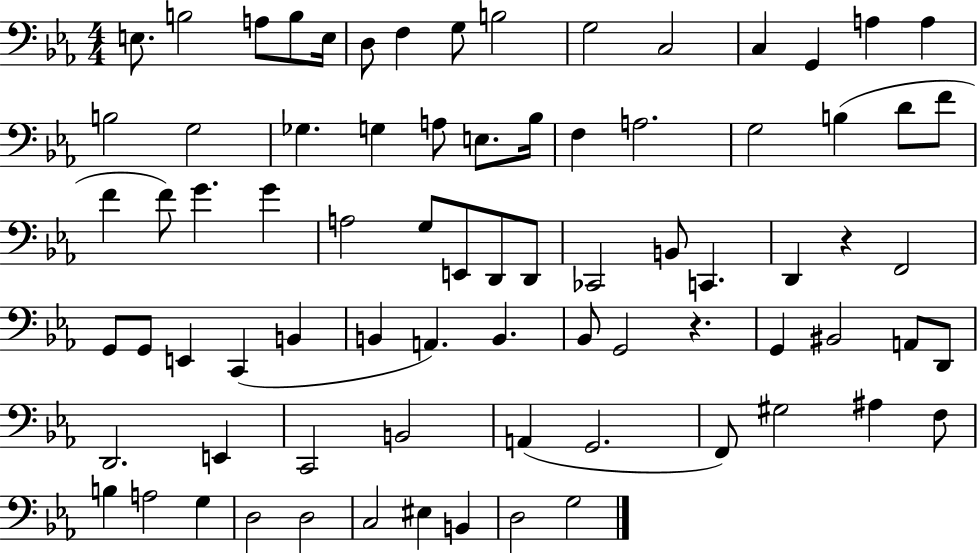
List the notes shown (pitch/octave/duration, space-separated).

E3/e. B3/h A3/e B3/e E3/s D3/e F3/q G3/e B3/h G3/h C3/h C3/q G2/q A3/q A3/q B3/h G3/h Gb3/q. G3/q A3/e E3/e. Bb3/s F3/q A3/h. G3/h B3/q D4/e F4/e F4/q F4/e G4/q. G4/q A3/h G3/e E2/e D2/e D2/e Cb2/h B2/e C2/q. D2/q R/q F2/h G2/e G2/e E2/q C2/q B2/q B2/q A2/q. B2/q. Bb2/e G2/h R/q. G2/q B#2/h A2/e D2/e D2/h. E2/q C2/h B2/h A2/q G2/h. F2/e G#3/h A#3/q F3/e B3/q A3/h G3/q D3/h D3/h C3/h E#3/q B2/q D3/h G3/h